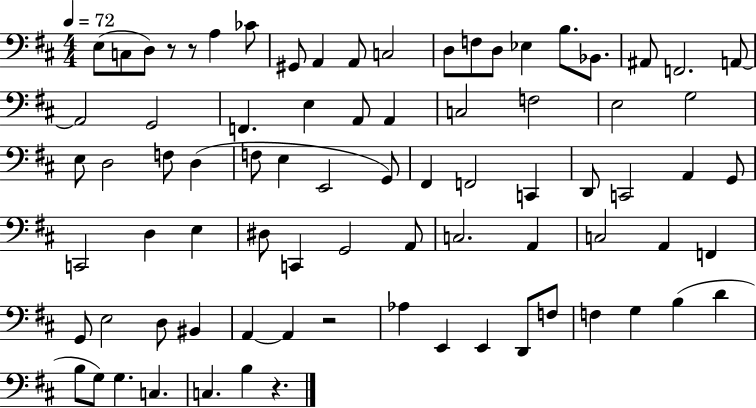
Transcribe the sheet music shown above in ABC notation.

X:1
T:
M:4/4
L:1/8
Q:1/4=72
K:D clef=bass
(E, =C, D,) z z A,2 _C | ^G,, A,,2 A,, =C,4 | D, =F, D, _E,2 B,3/2 _B,,3/2 | ^A,, =F,,6 =A,,- |
A,,4 G,,4 | =F,,3 E,2 A,, A,,2 | =C,4 =F,4 | E,4 G,4 |
E, D,4 =F, (D,2 | =F, E,2 E,,4 G,,) | F,,2 =F,,4 =C,,2 | D,, =C,,4 A,,2 G,, |
=C,,4 D,2 E,2 | ^D, =C,,2 G,,4 A,, | =C,6 A,,2 | =C,4 A,,2 =F,,2 |
G,, E,4 D, ^B,,2 | A,,2- A,,2 z4 | _A,2 E,,2 E,,2 D,, =F, | =F,2 G,2 (B,2 D2 |
B, G,) G,3 =C,3 | =C,3 B,2 z3 |]